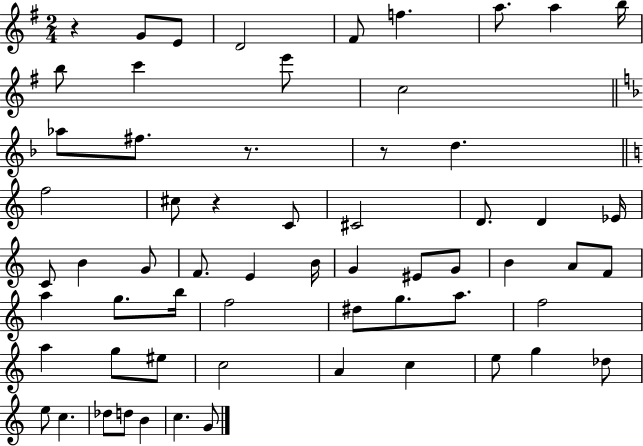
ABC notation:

X:1
T:
M:2/4
L:1/8
K:G
z2 G E | D4 | F =f3 | a3/2 a2 b/2 |
b c'2 e' | c4 ||
K:Dm
_a ^f3/2 z3/2 | z d3 ||
K:Am
f4 | ^c z2 =C | ^C4 | D3/2 D2 _E/2 |
C B2 G | F3/2 E2 B/2 | G2 ^E G | B2 A F |
a2 g3/2 b/2 | f4 | ^d g3/2 a3/2 | f4 |
a2 g ^e | c4 | A2 c2 | e g2 _d |
e c3 | _d =d B2 | c3 G |]